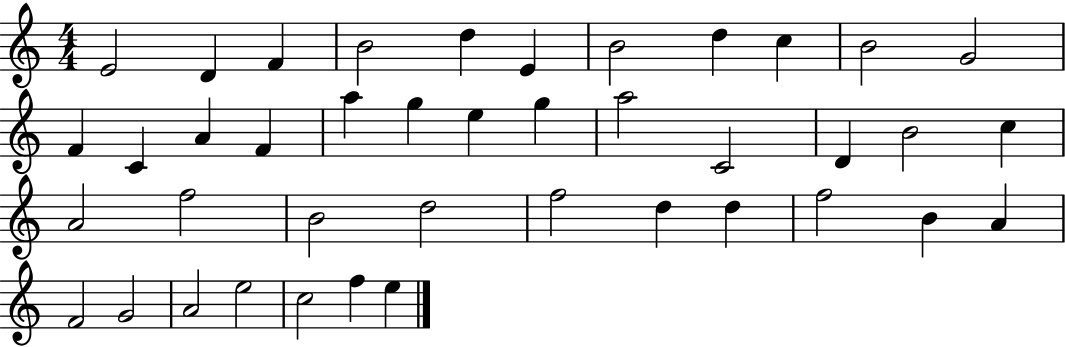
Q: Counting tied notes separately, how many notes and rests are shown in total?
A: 41